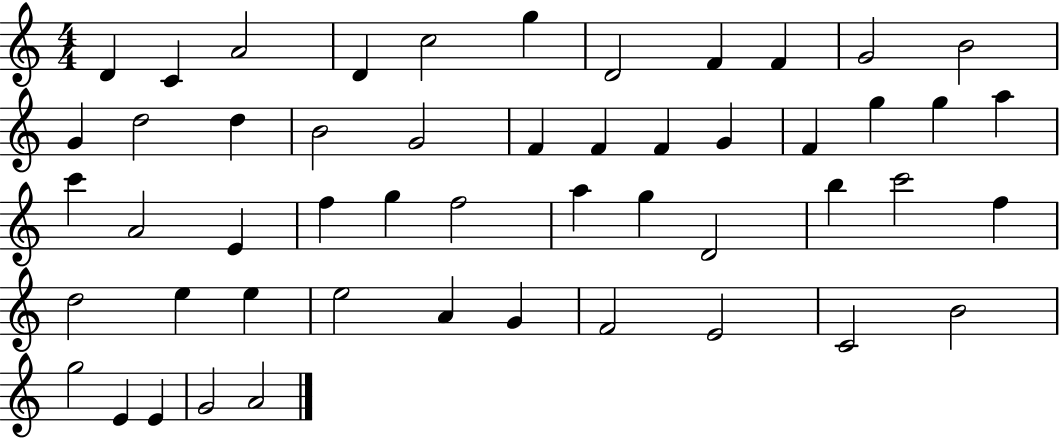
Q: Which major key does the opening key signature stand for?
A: C major